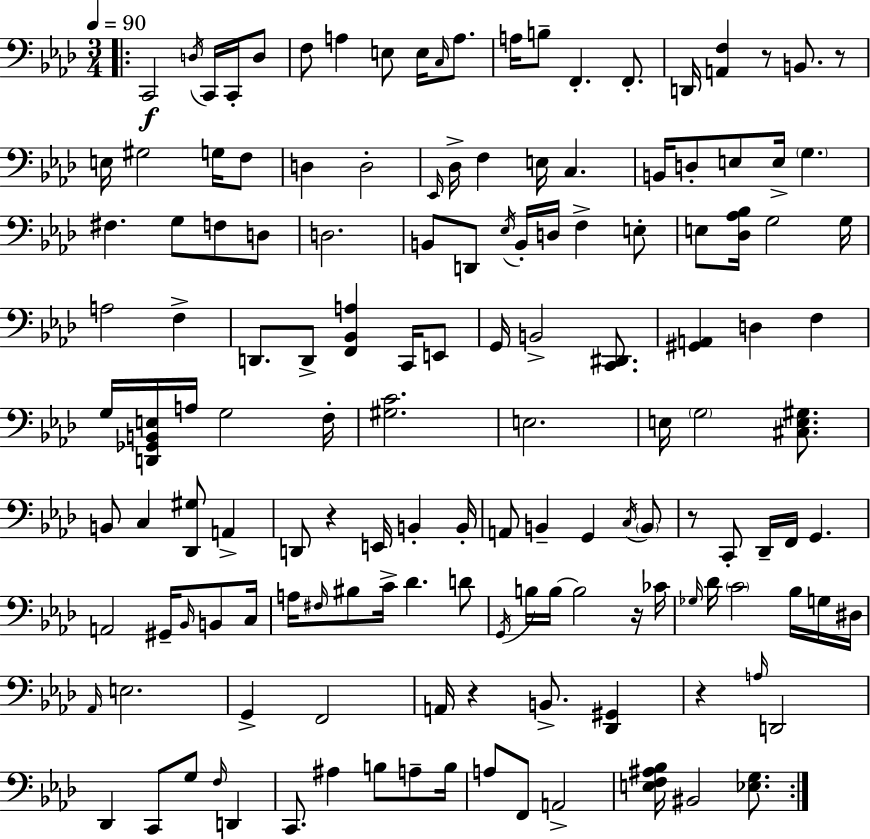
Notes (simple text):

C2/h {D3/s} C2/s C2/s D3/e F3/e A3/q E3/e E3/s {C3/s} A3/e. A3/s B3/e F2/q. F2/e. D2/s [A2,F3]/q R/e B2/e. R/e E3/s G#3/h G3/s F3/e D3/q D3/h {Eb2/s} Db3/s F3/q E3/s C3/q. B2/s D3/e E3/e E3/s G3/q. F#3/q. G3/e F3/e D3/e D3/h. B2/e D2/e {Eb3/s} B2/s D3/s F3/q E3/e E3/e [Db3,Ab3,Bb3]/s G3/h G3/s A3/h F3/q D2/e. D2/e [F2,Bb2,A3]/q C2/s E2/e G2/s B2/h [C2,D#2]/e. [G#2,A2]/q D3/q F3/q G3/s [D2,Gb2,B2,E3]/s A3/s G3/h F3/s [G#3,C4]/h. E3/h. E3/s G3/h [C#3,E3,G#3]/e. B2/e C3/q [Db2,G#3]/e A2/q D2/e R/q E2/s B2/q B2/s A2/e B2/q G2/q {C3/s} B2/e R/e C2/e Db2/s F2/s G2/q. A2/h G#2/s {Bb2/s} B2/e C3/s A3/s {F#3/s} B#3/e C4/s Db4/q. D4/e {G2/s} B3/s B3/s B3/h R/s Cb4/s {Gb3/s} Db4/s C4/h Bb3/s G3/s D#3/s {Ab2/s} E3/h. G2/q F2/h A2/s R/q B2/e. [Db2,G#2]/q R/q {A3/s} D2/h Db2/q C2/e G3/e {F3/s} D2/q C2/e. A#3/q B3/e A3/e B3/s A3/e F2/e A2/h [E3,F3,A#3,Bb3]/s B#2/h [Eb3,G3]/e.